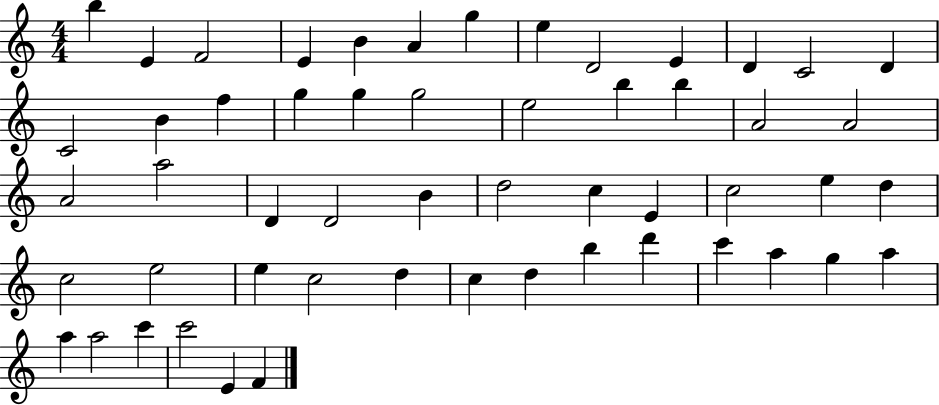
X:1
T:
M:4/4
L:1/8
K:C
b2 E2 F4 | E2 B2 A2 g2 | e2 D4 E2 | D2 C4 D2 |
C4 B2 f2 | g2 g2 g4 | e4 b2 b2 | A4 A4 |
A4 a4 | D2 D4 B2 | d4 c2 E2 | c4 e2 d2 |
c4 e4 | e2 c4 d2 | c2 d2 b2 d'2 | c'2 a2 g2 a2 |
a2 a4 c'2 | c'4 E2 F2 |]